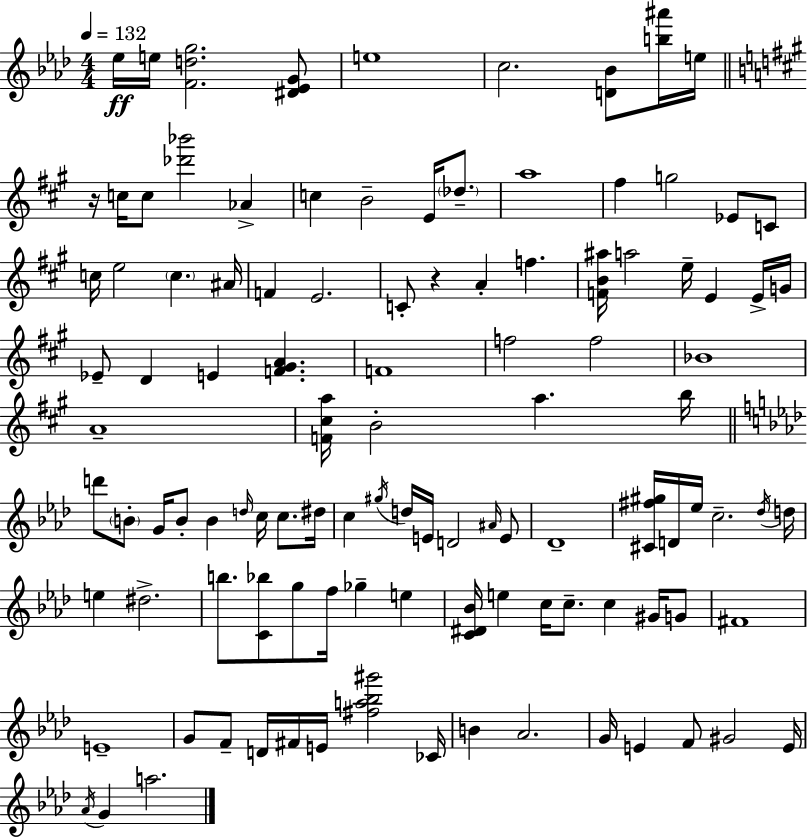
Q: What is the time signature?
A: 4/4